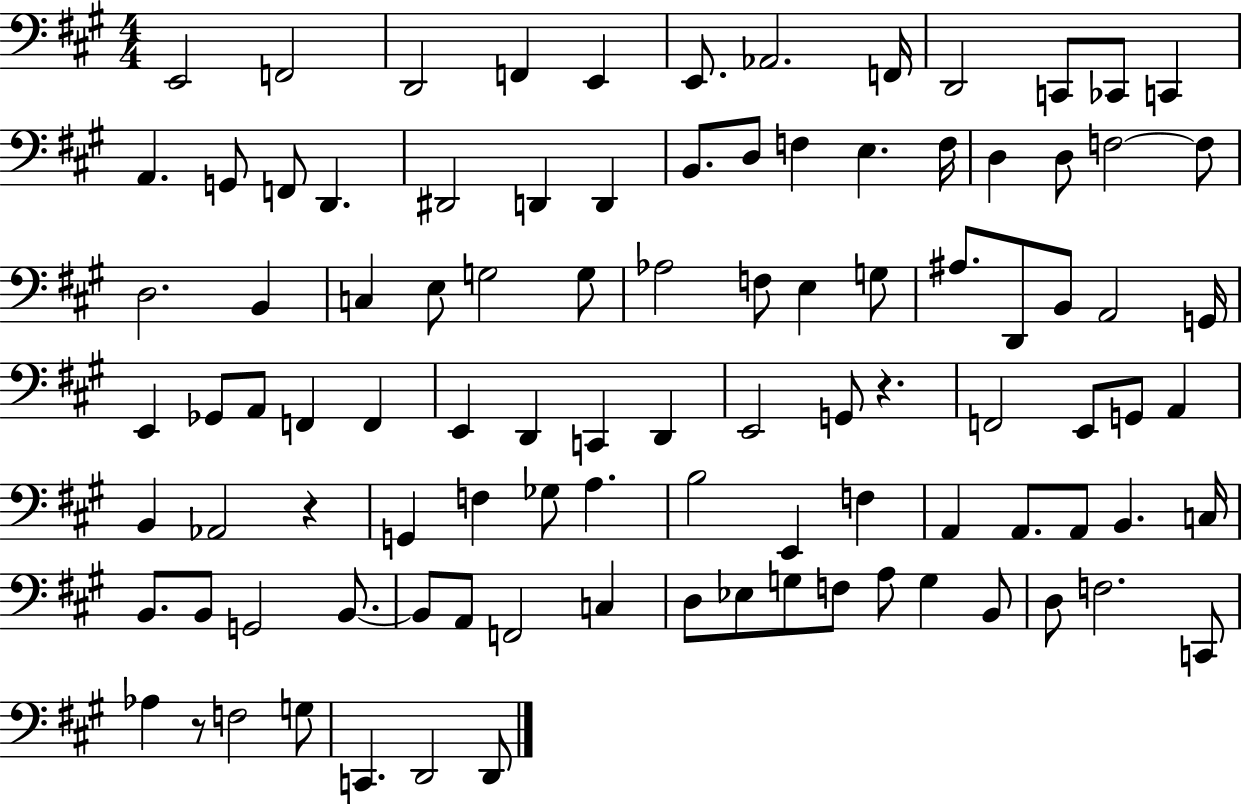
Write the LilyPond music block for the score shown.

{
  \clef bass
  \numericTimeSignature
  \time 4/4
  \key a \major
  e,2 f,2 | d,2 f,4 e,4 | e,8. aes,2. f,16 | d,2 c,8 ces,8 c,4 | \break a,4. g,8 f,8 d,4. | dis,2 d,4 d,4 | b,8. d8 f4 e4. f16 | d4 d8 f2~ f8 | \break d2. b,4 | c4 e8 g2 g8 | aes2 f8 e4 g8 | ais8. d,8 b,8 a,2 g,16 | \break e,4 ges,8 a,8 f,4 f,4 | e,4 d,4 c,4 d,4 | e,2 g,8 r4. | f,2 e,8 g,8 a,4 | \break b,4 aes,2 r4 | g,4 f4 ges8 a4. | b2 e,4 f4 | a,4 a,8. a,8 b,4. c16 | \break b,8. b,8 g,2 b,8.~ | b,8 a,8 f,2 c4 | d8 ees8 g8 f8 a8 g4 b,8 | d8 f2. c,8 | \break aes4 r8 f2 g8 | c,4. d,2 d,8 | \bar "|."
}